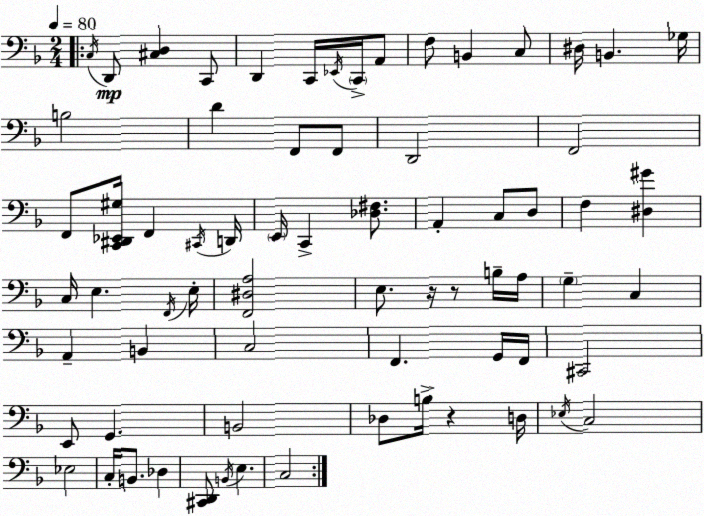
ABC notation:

X:1
T:
M:2/4
L:1/8
Q:1/4=80
K:F clef=bass
|: {/C,/2} !mp!D,, [^C,D,]2 =C,, | D,,2 C,,/2 {/_E,,/2} !accent!C,,/2 A,, | F, =B,,2 C, | ^D,/2 =B,,3 _G,/2 |
=B,4 | D2 F,, F,, | D,,4 | F,,4 |
F,, [C,,^D,,_E,,^G,]/2 F,,2 {/^C,,/2} =D,,/2 | E,,/2 !accent!C,,2 [_D,^F,]3/2 | .A,,2 C, D, | F,2 [^D,^G]2 |
C,/2 E,3 {/F,,/2} .E,/2 | [F,,^D,A,]4 | E,3/2 z/2 z !tenuto!=B,/2 A,/2 | !tenuto!G,2 C,2 |
!tenuto!A,,2 =B,,2 | C,4 | F,,3 G,,/2 F,,/2 | ^C,,4 |
E,, G,,3 | =B,,4 | _D, !accent!=B,/2 z2 =D,/2 | {/_E,/2} C,4 |
_E,4 | .C,/2 =B,,3/2 _D,2 | [^C,,D,,] {/=B,,/2} E,3 | C,4 :|